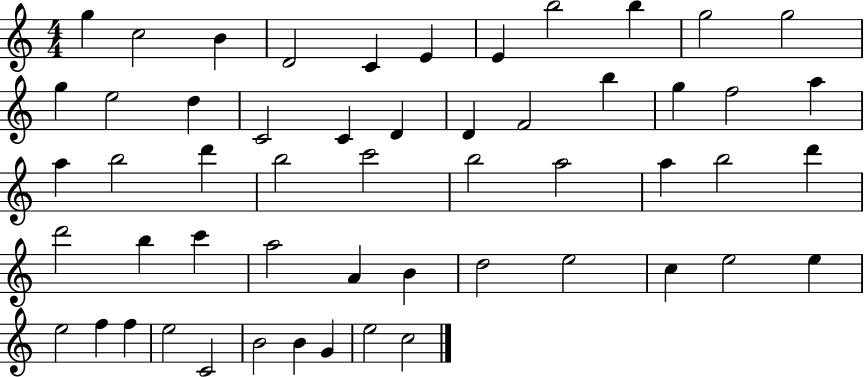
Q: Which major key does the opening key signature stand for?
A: C major